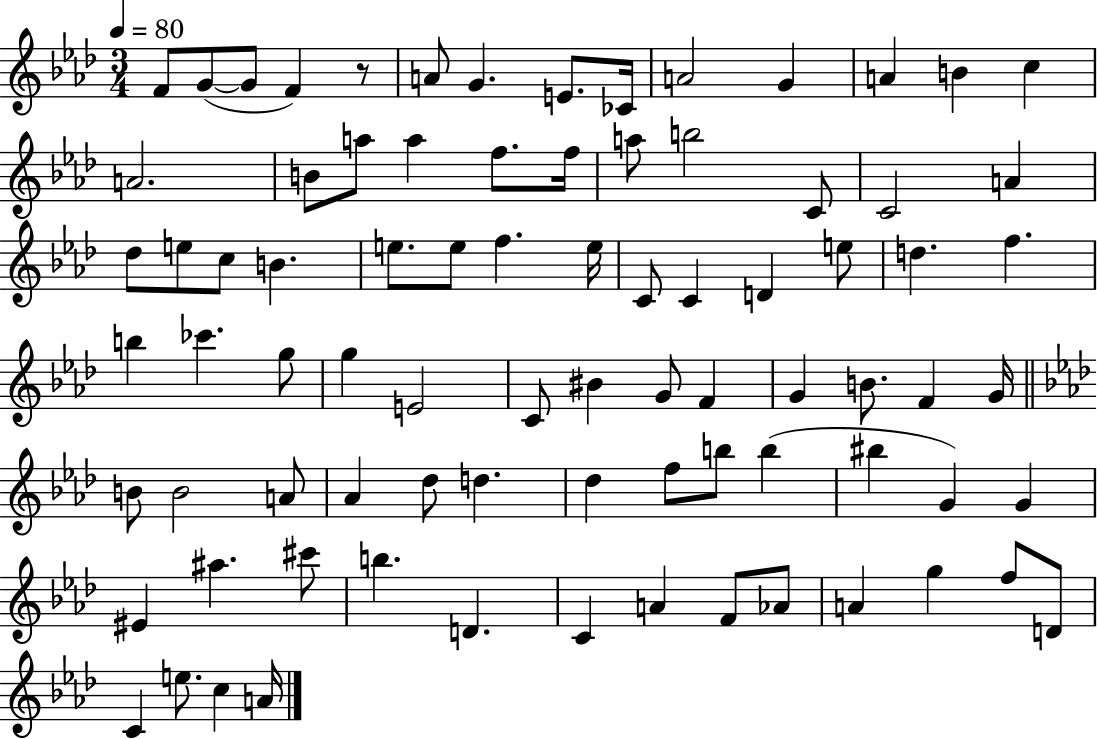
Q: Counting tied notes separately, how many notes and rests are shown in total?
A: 82